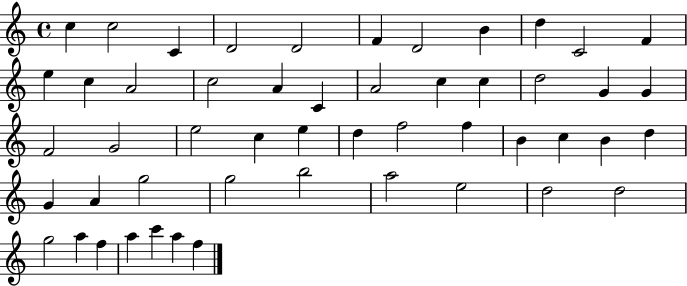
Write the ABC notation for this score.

X:1
T:
M:C
L:1/8
K:C
c2 c4 C2 | D4 D4 | F2 D4 B2 | d2 C4 F2 |
e2 c2 A4 | c4 A2 C2 | A4 c2 c2 | d4 G2 G2 |
F4 G4 | e4 c2 e2 | d2 f4 f2 | B2 c2 B2 d2 |
G2 A2 g4 | g4 b4 | a4 e4 | d4 d4 |
g4 a2 f2 | a2 c'2 a2 f2 |]